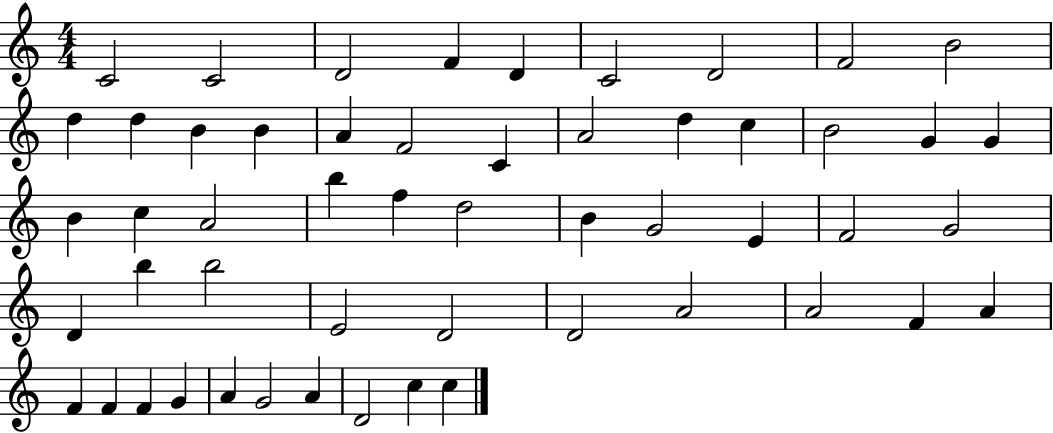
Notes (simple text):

C4/h C4/h D4/h F4/q D4/q C4/h D4/h F4/h B4/h D5/q D5/q B4/q B4/q A4/q F4/h C4/q A4/h D5/q C5/q B4/h G4/q G4/q B4/q C5/q A4/h B5/q F5/q D5/h B4/q G4/h E4/q F4/h G4/h D4/q B5/q B5/h E4/h D4/h D4/h A4/h A4/h F4/q A4/q F4/q F4/q F4/q G4/q A4/q G4/h A4/q D4/h C5/q C5/q